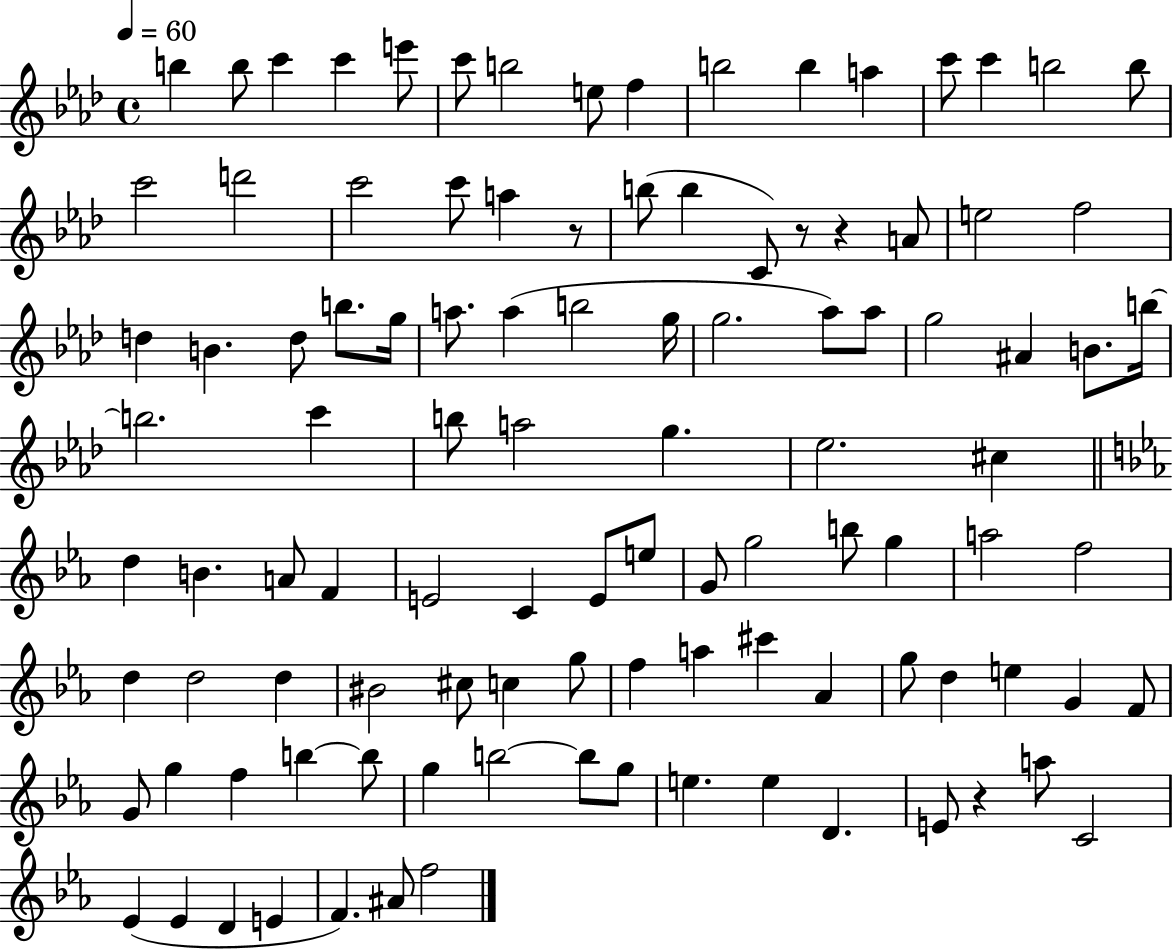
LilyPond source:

{
  \clef treble
  \time 4/4
  \defaultTimeSignature
  \key aes \major
  \tempo 4 = 60
  b''4 b''8 c'''4 c'''4 e'''8 | c'''8 b''2 e''8 f''4 | b''2 b''4 a''4 | c'''8 c'''4 b''2 b''8 | \break c'''2 d'''2 | c'''2 c'''8 a''4 r8 | b''8( b''4 c'8) r8 r4 a'8 | e''2 f''2 | \break d''4 b'4. d''8 b''8. g''16 | a''8. a''4( b''2 g''16 | g''2. aes''8) aes''8 | g''2 ais'4 b'8. b''16~ | \break b''2. c'''4 | b''8 a''2 g''4. | ees''2. cis''4 | \bar "||" \break \key ees \major d''4 b'4. a'8 f'4 | e'2 c'4 e'8 e''8 | g'8 g''2 b''8 g''4 | a''2 f''2 | \break d''4 d''2 d''4 | bis'2 cis''8 c''4 g''8 | f''4 a''4 cis'''4 aes'4 | g''8 d''4 e''4 g'4 f'8 | \break g'8 g''4 f''4 b''4~ b''8 | g''4 b''2~ b''8 g''8 | e''4. e''4 d'4. | e'8 r4 a''8 c'2 | \break ees'4( ees'4 d'4 e'4 | f'4.) ais'8 f''2 | \bar "|."
}